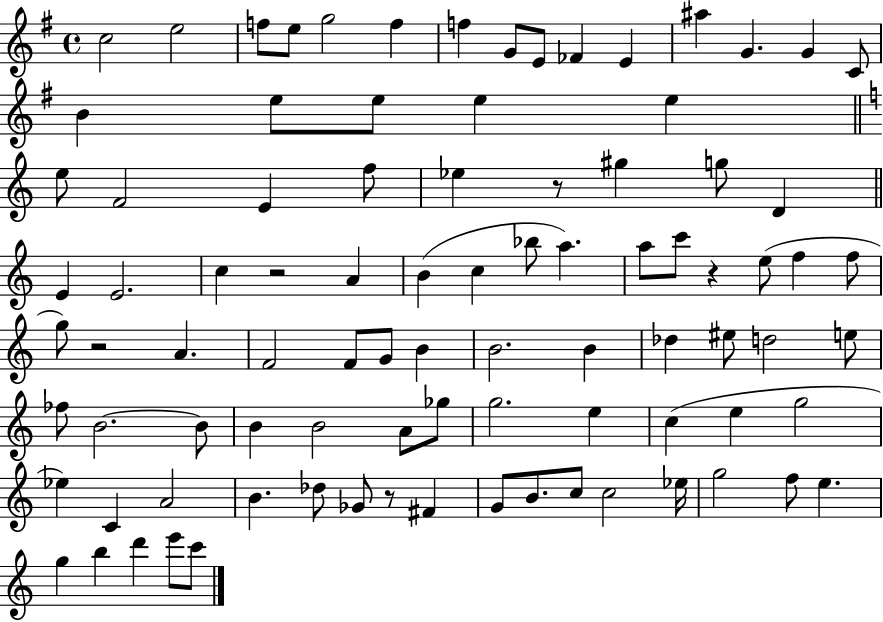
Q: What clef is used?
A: treble